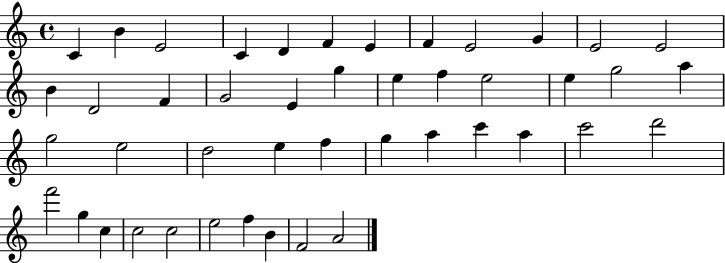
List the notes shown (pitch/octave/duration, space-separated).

C4/q B4/q E4/h C4/q D4/q F4/q E4/q F4/q E4/h G4/q E4/h E4/h B4/q D4/h F4/q G4/h E4/q G5/q E5/q F5/q E5/h E5/q G5/h A5/q G5/h E5/h D5/h E5/q F5/q G5/q A5/q C6/q A5/q C6/h D6/h F6/h G5/q C5/q C5/h C5/h E5/h F5/q B4/q F4/h A4/h